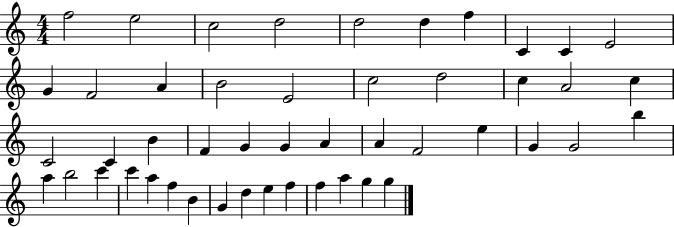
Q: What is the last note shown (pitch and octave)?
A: G5